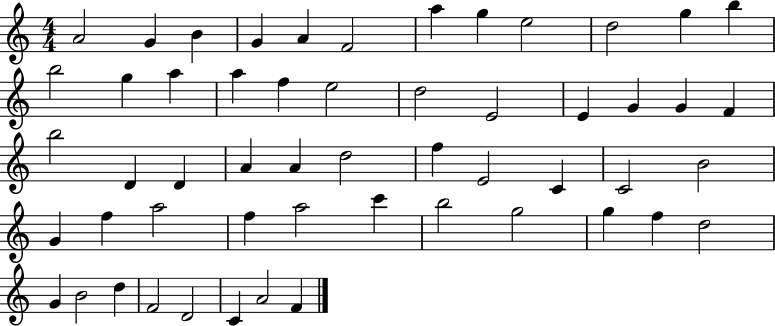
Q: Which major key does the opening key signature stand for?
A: C major